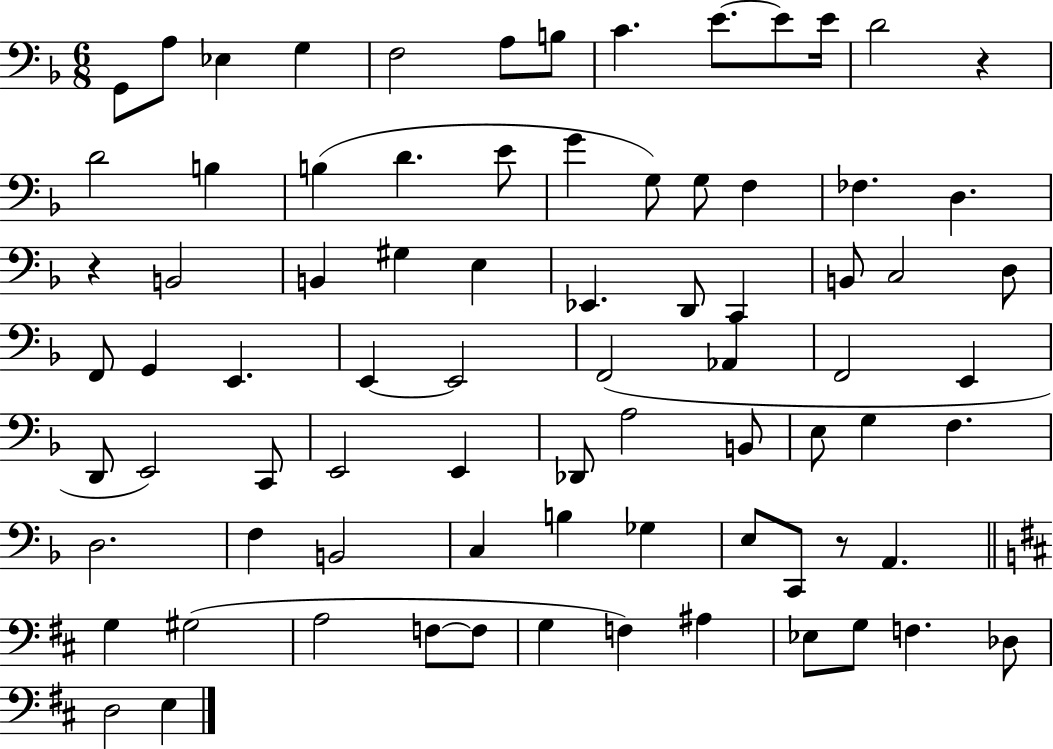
G2/e A3/e Eb3/q G3/q F3/h A3/e B3/e C4/q. E4/e. E4/e E4/s D4/h R/q D4/h B3/q B3/q D4/q. E4/e G4/q G3/e G3/e F3/q Fb3/q. D3/q. R/q B2/h B2/q G#3/q E3/q Eb2/q. D2/e C2/q B2/e C3/h D3/e F2/e G2/q E2/q. E2/q E2/h F2/h Ab2/q F2/h E2/q D2/e E2/h C2/e E2/h E2/q Db2/e A3/h B2/e E3/e G3/q F3/q. D3/h. F3/q B2/h C3/q B3/q Gb3/q E3/e C2/e R/e A2/q. G3/q G#3/h A3/h F3/e F3/e G3/q F3/q A#3/q Eb3/e G3/e F3/q. Db3/e D3/h E3/q